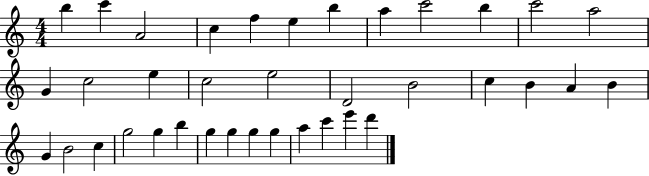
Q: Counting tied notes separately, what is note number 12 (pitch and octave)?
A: A5